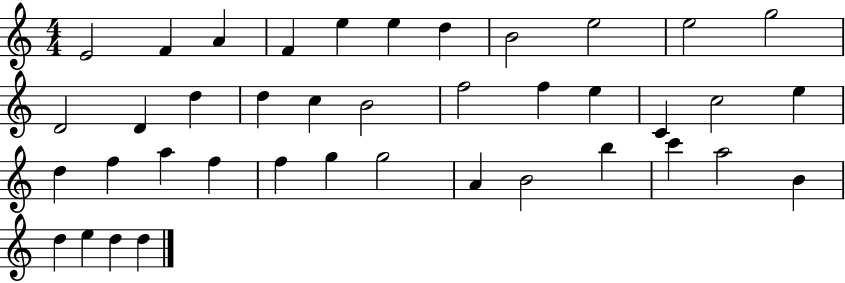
{
  \clef treble
  \numericTimeSignature
  \time 4/4
  \key c \major
  e'2 f'4 a'4 | f'4 e''4 e''4 d''4 | b'2 e''2 | e''2 g''2 | \break d'2 d'4 d''4 | d''4 c''4 b'2 | f''2 f''4 e''4 | c'4 c''2 e''4 | \break d''4 f''4 a''4 f''4 | f''4 g''4 g''2 | a'4 b'2 b''4 | c'''4 a''2 b'4 | \break d''4 e''4 d''4 d''4 | \bar "|."
}